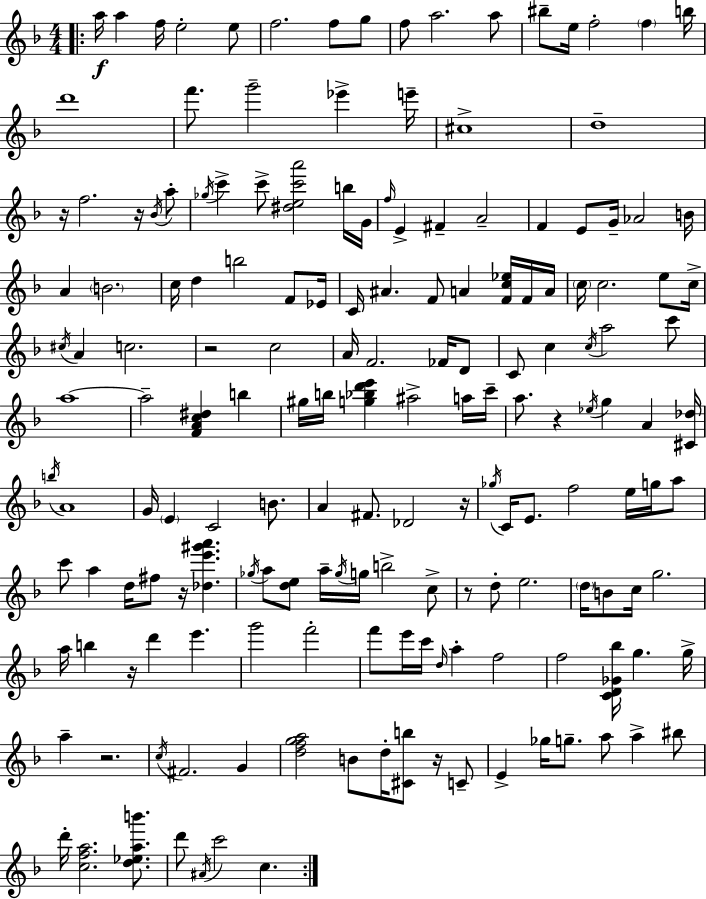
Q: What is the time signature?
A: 4/4